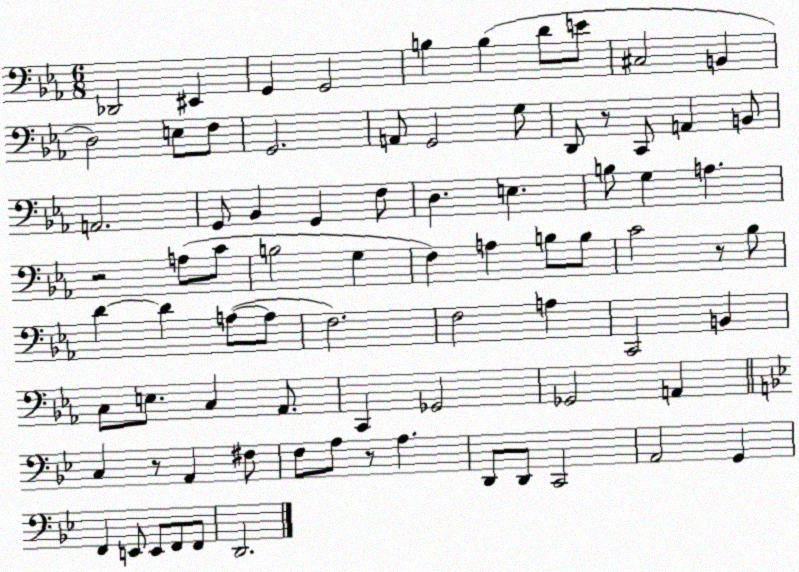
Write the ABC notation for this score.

X:1
T:
M:6/8
L:1/8
K:Eb clef=bass
_D,,4 ^E,,2 | G,,2 G,,4 | =B,2 (=B,2 D =E | ^C,4 =B,,2 |
D,4) =E, F, | G,,6 | =A,, G,,4 G, | D,, z C,, =A,,2 =B,, |
=A,,6 | G,, B,,2 G,,2 F, | D,3 =E,3 | =B, G,2 =A,3 |
z4 (=A, C | =B,4 G,2 | F,2) =A,2 =B, =B, | C4 z B, |
D2- D2 (=A,- =A, | F,6) | F,4 =A,2 | C,,4 =B,,2 |
C, =E,3/2 C,2 A,,3/2 | C,,2 _G,,4 | _G,,4 =A,,2 ||
K:Bb clef=bass
C,2 z A,,2 ^F, | F, A, z A,3 | D,, D,, C,,4 | A,,4 G,,2 |
F,,2 =E,, =E,, F,, F,, | D,,6 |]